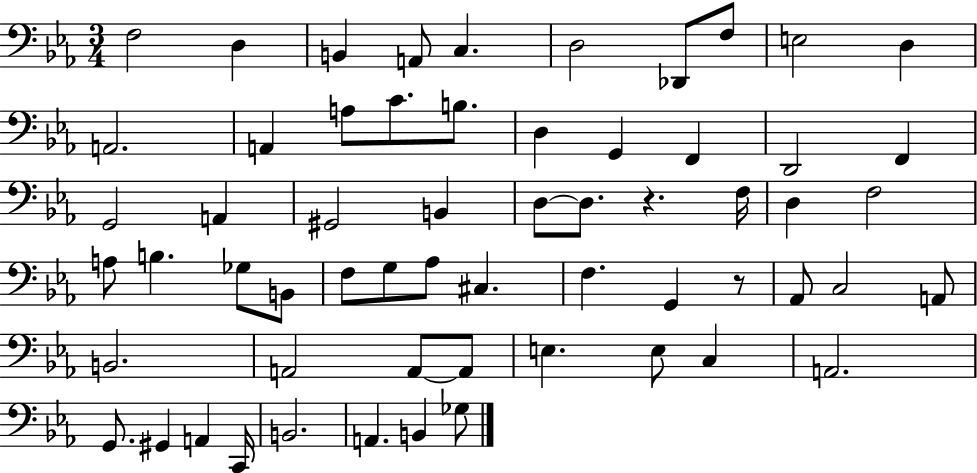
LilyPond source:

{
  \clef bass
  \numericTimeSignature
  \time 3/4
  \key ees \major
  f2 d4 | b,4 a,8 c4. | d2 des,8 f8 | e2 d4 | \break a,2. | a,4 a8 c'8. b8. | d4 g,4 f,4 | d,2 f,4 | \break g,2 a,4 | gis,2 b,4 | d8~ d8. r4. f16 | d4 f2 | \break a8 b4. ges8 b,8 | f8 g8 aes8 cis4. | f4. g,4 r8 | aes,8 c2 a,8 | \break b,2. | a,2 a,8~ a,8 | e4. e8 c4 | a,2. | \break g,8. gis,4 a,4 c,16 | b,2. | a,4. b,4 ges8 | \bar "|."
}